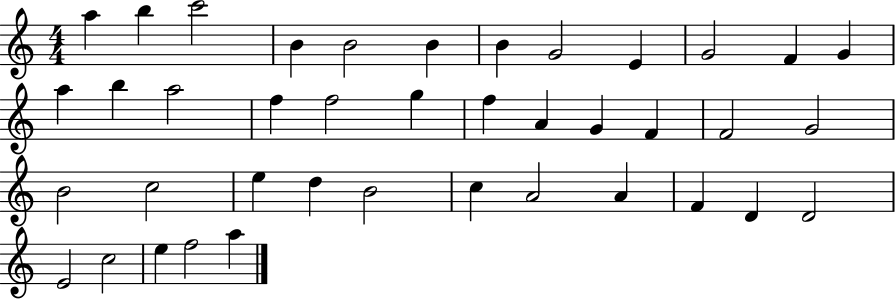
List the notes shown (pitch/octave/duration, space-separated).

A5/q B5/q C6/h B4/q B4/h B4/q B4/q G4/h E4/q G4/h F4/q G4/q A5/q B5/q A5/h F5/q F5/h G5/q F5/q A4/q G4/q F4/q F4/h G4/h B4/h C5/h E5/q D5/q B4/h C5/q A4/h A4/q F4/q D4/q D4/h E4/h C5/h E5/q F5/h A5/q